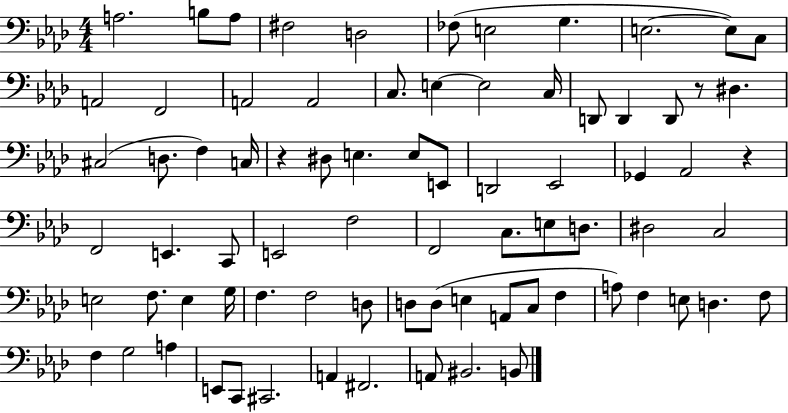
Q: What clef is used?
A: bass